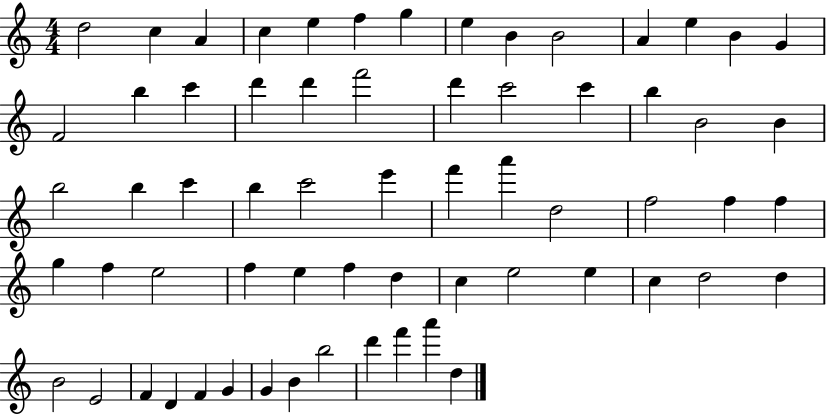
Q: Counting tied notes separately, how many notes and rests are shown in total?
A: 64